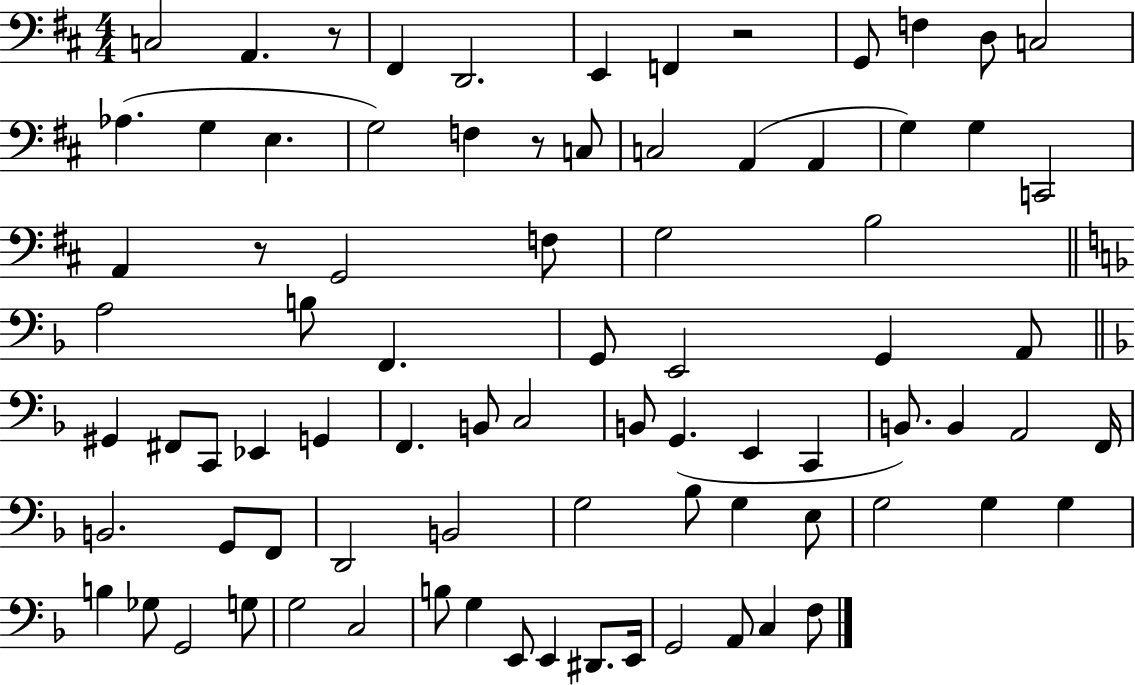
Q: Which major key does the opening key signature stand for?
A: D major